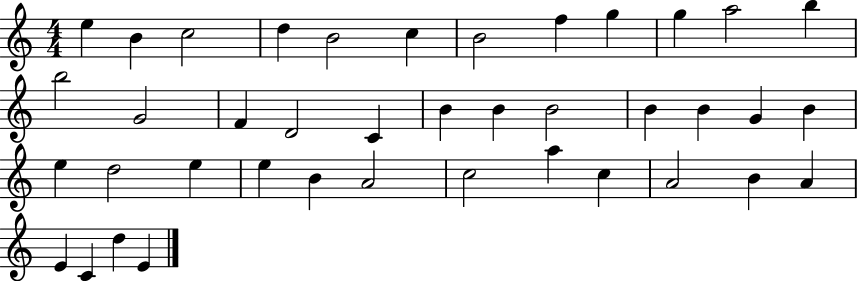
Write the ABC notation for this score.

X:1
T:
M:4/4
L:1/8
K:C
e2 B2 c4 | d2 B4 c2 | B4 f2 g2 | g2 a4 b2 |
b4 G4 | F2 D4 C2 | B2 B2 B4 | B2 B2 G2 B2 |
e2 d4 e2 | e2 B2 A4 | c4 a2 c2 | A4 B2 A2 |
E2 C2 d2 E2 |]